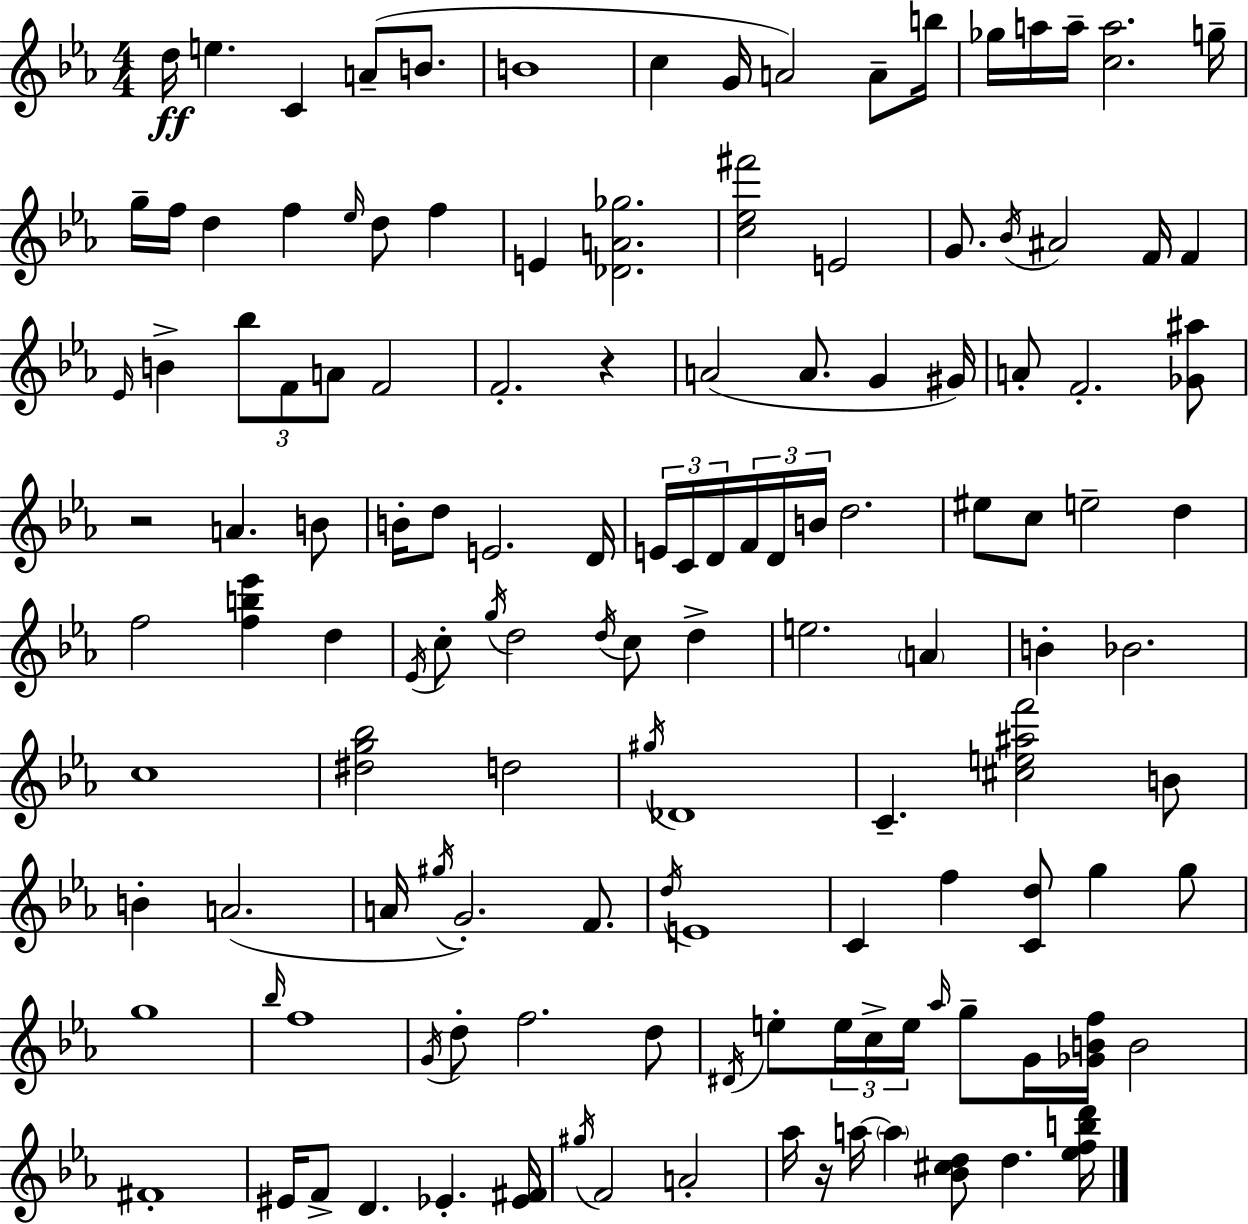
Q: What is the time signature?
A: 4/4